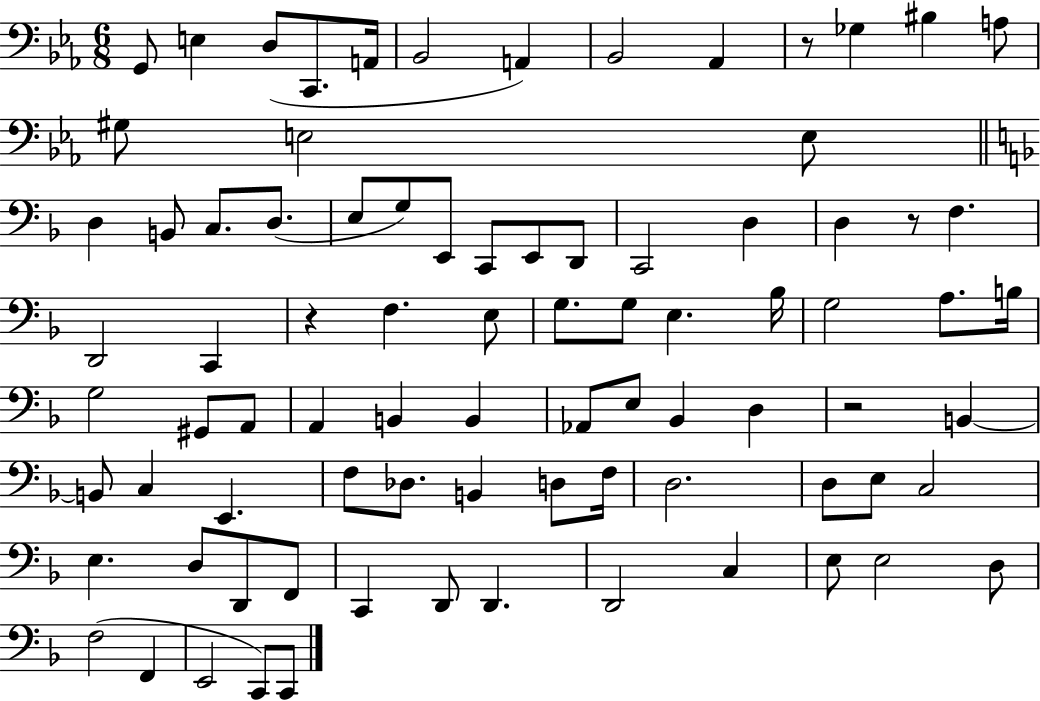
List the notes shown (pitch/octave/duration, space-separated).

G2/e E3/q D3/e C2/e. A2/s Bb2/h A2/q Bb2/h Ab2/q R/e Gb3/q B#3/q A3/e G#3/e E3/h E3/e D3/q B2/e C3/e. D3/e. E3/e G3/e E2/e C2/e E2/e D2/e C2/h D3/q D3/q R/e F3/q. D2/h C2/q R/q F3/q. E3/e G3/e. G3/e E3/q. Bb3/s G3/h A3/e. B3/s G3/h G#2/e A2/e A2/q B2/q B2/q Ab2/e E3/e Bb2/q D3/q R/h B2/q B2/e C3/q E2/q. F3/e Db3/e. B2/q D3/e F3/s D3/h. D3/e E3/e C3/h E3/q. D3/e D2/e F2/e C2/q D2/e D2/q. D2/h C3/q E3/e E3/h D3/e F3/h F2/q E2/h C2/e C2/e